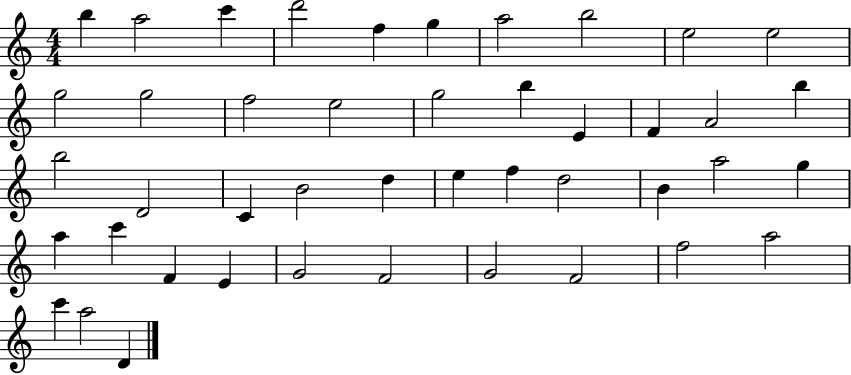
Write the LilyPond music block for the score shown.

{
  \clef treble
  \numericTimeSignature
  \time 4/4
  \key c \major
  b''4 a''2 c'''4 | d'''2 f''4 g''4 | a''2 b''2 | e''2 e''2 | \break g''2 g''2 | f''2 e''2 | g''2 b''4 e'4 | f'4 a'2 b''4 | \break b''2 d'2 | c'4 b'2 d''4 | e''4 f''4 d''2 | b'4 a''2 g''4 | \break a''4 c'''4 f'4 e'4 | g'2 f'2 | g'2 f'2 | f''2 a''2 | \break c'''4 a''2 d'4 | \bar "|."
}